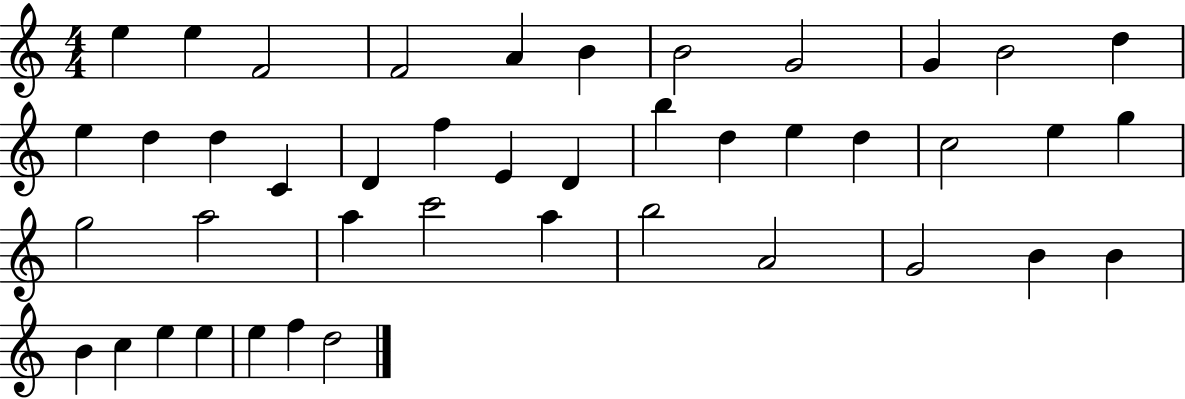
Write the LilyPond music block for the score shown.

{
  \clef treble
  \numericTimeSignature
  \time 4/4
  \key c \major
  e''4 e''4 f'2 | f'2 a'4 b'4 | b'2 g'2 | g'4 b'2 d''4 | \break e''4 d''4 d''4 c'4 | d'4 f''4 e'4 d'4 | b''4 d''4 e''4 d''4 | c''2 e''4 g''4 | \break g''2 a''2 | a''4 c'''2 a''4 | b''2 a'2 | g'2 b'4 b'4 | \break b'4 c''4 e''4 e''4 | e''4 f''4 d''2 | \bar "|."
}